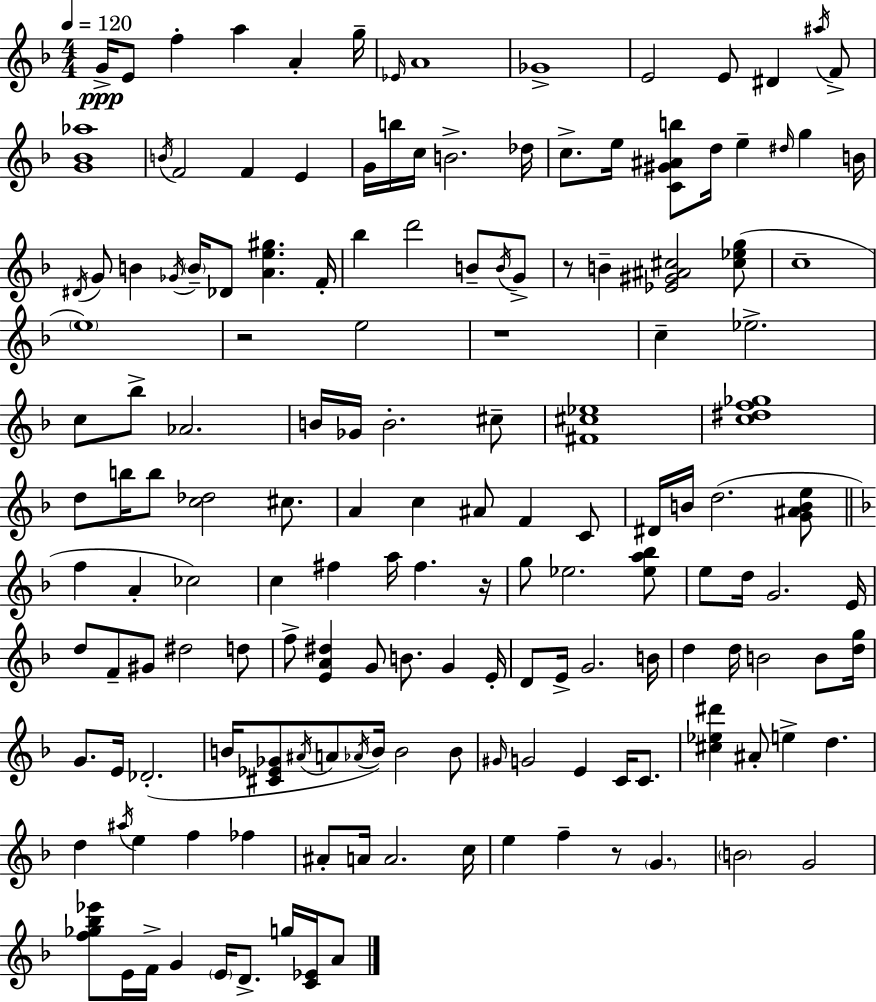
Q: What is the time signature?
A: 4/4